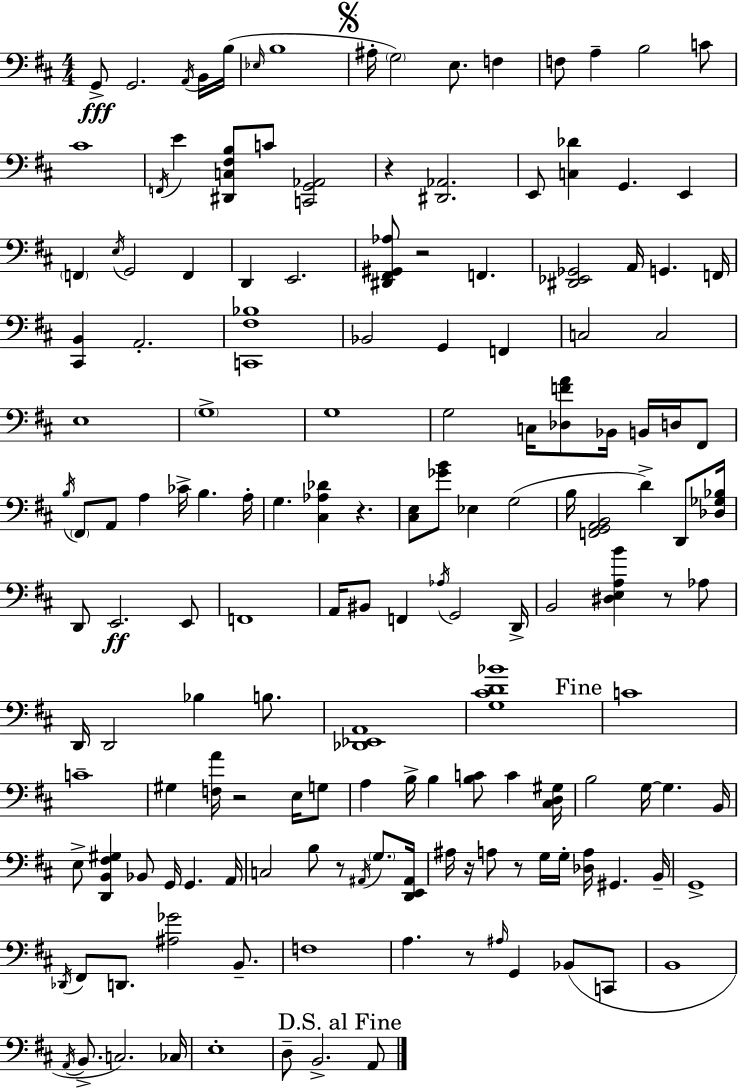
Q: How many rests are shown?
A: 9